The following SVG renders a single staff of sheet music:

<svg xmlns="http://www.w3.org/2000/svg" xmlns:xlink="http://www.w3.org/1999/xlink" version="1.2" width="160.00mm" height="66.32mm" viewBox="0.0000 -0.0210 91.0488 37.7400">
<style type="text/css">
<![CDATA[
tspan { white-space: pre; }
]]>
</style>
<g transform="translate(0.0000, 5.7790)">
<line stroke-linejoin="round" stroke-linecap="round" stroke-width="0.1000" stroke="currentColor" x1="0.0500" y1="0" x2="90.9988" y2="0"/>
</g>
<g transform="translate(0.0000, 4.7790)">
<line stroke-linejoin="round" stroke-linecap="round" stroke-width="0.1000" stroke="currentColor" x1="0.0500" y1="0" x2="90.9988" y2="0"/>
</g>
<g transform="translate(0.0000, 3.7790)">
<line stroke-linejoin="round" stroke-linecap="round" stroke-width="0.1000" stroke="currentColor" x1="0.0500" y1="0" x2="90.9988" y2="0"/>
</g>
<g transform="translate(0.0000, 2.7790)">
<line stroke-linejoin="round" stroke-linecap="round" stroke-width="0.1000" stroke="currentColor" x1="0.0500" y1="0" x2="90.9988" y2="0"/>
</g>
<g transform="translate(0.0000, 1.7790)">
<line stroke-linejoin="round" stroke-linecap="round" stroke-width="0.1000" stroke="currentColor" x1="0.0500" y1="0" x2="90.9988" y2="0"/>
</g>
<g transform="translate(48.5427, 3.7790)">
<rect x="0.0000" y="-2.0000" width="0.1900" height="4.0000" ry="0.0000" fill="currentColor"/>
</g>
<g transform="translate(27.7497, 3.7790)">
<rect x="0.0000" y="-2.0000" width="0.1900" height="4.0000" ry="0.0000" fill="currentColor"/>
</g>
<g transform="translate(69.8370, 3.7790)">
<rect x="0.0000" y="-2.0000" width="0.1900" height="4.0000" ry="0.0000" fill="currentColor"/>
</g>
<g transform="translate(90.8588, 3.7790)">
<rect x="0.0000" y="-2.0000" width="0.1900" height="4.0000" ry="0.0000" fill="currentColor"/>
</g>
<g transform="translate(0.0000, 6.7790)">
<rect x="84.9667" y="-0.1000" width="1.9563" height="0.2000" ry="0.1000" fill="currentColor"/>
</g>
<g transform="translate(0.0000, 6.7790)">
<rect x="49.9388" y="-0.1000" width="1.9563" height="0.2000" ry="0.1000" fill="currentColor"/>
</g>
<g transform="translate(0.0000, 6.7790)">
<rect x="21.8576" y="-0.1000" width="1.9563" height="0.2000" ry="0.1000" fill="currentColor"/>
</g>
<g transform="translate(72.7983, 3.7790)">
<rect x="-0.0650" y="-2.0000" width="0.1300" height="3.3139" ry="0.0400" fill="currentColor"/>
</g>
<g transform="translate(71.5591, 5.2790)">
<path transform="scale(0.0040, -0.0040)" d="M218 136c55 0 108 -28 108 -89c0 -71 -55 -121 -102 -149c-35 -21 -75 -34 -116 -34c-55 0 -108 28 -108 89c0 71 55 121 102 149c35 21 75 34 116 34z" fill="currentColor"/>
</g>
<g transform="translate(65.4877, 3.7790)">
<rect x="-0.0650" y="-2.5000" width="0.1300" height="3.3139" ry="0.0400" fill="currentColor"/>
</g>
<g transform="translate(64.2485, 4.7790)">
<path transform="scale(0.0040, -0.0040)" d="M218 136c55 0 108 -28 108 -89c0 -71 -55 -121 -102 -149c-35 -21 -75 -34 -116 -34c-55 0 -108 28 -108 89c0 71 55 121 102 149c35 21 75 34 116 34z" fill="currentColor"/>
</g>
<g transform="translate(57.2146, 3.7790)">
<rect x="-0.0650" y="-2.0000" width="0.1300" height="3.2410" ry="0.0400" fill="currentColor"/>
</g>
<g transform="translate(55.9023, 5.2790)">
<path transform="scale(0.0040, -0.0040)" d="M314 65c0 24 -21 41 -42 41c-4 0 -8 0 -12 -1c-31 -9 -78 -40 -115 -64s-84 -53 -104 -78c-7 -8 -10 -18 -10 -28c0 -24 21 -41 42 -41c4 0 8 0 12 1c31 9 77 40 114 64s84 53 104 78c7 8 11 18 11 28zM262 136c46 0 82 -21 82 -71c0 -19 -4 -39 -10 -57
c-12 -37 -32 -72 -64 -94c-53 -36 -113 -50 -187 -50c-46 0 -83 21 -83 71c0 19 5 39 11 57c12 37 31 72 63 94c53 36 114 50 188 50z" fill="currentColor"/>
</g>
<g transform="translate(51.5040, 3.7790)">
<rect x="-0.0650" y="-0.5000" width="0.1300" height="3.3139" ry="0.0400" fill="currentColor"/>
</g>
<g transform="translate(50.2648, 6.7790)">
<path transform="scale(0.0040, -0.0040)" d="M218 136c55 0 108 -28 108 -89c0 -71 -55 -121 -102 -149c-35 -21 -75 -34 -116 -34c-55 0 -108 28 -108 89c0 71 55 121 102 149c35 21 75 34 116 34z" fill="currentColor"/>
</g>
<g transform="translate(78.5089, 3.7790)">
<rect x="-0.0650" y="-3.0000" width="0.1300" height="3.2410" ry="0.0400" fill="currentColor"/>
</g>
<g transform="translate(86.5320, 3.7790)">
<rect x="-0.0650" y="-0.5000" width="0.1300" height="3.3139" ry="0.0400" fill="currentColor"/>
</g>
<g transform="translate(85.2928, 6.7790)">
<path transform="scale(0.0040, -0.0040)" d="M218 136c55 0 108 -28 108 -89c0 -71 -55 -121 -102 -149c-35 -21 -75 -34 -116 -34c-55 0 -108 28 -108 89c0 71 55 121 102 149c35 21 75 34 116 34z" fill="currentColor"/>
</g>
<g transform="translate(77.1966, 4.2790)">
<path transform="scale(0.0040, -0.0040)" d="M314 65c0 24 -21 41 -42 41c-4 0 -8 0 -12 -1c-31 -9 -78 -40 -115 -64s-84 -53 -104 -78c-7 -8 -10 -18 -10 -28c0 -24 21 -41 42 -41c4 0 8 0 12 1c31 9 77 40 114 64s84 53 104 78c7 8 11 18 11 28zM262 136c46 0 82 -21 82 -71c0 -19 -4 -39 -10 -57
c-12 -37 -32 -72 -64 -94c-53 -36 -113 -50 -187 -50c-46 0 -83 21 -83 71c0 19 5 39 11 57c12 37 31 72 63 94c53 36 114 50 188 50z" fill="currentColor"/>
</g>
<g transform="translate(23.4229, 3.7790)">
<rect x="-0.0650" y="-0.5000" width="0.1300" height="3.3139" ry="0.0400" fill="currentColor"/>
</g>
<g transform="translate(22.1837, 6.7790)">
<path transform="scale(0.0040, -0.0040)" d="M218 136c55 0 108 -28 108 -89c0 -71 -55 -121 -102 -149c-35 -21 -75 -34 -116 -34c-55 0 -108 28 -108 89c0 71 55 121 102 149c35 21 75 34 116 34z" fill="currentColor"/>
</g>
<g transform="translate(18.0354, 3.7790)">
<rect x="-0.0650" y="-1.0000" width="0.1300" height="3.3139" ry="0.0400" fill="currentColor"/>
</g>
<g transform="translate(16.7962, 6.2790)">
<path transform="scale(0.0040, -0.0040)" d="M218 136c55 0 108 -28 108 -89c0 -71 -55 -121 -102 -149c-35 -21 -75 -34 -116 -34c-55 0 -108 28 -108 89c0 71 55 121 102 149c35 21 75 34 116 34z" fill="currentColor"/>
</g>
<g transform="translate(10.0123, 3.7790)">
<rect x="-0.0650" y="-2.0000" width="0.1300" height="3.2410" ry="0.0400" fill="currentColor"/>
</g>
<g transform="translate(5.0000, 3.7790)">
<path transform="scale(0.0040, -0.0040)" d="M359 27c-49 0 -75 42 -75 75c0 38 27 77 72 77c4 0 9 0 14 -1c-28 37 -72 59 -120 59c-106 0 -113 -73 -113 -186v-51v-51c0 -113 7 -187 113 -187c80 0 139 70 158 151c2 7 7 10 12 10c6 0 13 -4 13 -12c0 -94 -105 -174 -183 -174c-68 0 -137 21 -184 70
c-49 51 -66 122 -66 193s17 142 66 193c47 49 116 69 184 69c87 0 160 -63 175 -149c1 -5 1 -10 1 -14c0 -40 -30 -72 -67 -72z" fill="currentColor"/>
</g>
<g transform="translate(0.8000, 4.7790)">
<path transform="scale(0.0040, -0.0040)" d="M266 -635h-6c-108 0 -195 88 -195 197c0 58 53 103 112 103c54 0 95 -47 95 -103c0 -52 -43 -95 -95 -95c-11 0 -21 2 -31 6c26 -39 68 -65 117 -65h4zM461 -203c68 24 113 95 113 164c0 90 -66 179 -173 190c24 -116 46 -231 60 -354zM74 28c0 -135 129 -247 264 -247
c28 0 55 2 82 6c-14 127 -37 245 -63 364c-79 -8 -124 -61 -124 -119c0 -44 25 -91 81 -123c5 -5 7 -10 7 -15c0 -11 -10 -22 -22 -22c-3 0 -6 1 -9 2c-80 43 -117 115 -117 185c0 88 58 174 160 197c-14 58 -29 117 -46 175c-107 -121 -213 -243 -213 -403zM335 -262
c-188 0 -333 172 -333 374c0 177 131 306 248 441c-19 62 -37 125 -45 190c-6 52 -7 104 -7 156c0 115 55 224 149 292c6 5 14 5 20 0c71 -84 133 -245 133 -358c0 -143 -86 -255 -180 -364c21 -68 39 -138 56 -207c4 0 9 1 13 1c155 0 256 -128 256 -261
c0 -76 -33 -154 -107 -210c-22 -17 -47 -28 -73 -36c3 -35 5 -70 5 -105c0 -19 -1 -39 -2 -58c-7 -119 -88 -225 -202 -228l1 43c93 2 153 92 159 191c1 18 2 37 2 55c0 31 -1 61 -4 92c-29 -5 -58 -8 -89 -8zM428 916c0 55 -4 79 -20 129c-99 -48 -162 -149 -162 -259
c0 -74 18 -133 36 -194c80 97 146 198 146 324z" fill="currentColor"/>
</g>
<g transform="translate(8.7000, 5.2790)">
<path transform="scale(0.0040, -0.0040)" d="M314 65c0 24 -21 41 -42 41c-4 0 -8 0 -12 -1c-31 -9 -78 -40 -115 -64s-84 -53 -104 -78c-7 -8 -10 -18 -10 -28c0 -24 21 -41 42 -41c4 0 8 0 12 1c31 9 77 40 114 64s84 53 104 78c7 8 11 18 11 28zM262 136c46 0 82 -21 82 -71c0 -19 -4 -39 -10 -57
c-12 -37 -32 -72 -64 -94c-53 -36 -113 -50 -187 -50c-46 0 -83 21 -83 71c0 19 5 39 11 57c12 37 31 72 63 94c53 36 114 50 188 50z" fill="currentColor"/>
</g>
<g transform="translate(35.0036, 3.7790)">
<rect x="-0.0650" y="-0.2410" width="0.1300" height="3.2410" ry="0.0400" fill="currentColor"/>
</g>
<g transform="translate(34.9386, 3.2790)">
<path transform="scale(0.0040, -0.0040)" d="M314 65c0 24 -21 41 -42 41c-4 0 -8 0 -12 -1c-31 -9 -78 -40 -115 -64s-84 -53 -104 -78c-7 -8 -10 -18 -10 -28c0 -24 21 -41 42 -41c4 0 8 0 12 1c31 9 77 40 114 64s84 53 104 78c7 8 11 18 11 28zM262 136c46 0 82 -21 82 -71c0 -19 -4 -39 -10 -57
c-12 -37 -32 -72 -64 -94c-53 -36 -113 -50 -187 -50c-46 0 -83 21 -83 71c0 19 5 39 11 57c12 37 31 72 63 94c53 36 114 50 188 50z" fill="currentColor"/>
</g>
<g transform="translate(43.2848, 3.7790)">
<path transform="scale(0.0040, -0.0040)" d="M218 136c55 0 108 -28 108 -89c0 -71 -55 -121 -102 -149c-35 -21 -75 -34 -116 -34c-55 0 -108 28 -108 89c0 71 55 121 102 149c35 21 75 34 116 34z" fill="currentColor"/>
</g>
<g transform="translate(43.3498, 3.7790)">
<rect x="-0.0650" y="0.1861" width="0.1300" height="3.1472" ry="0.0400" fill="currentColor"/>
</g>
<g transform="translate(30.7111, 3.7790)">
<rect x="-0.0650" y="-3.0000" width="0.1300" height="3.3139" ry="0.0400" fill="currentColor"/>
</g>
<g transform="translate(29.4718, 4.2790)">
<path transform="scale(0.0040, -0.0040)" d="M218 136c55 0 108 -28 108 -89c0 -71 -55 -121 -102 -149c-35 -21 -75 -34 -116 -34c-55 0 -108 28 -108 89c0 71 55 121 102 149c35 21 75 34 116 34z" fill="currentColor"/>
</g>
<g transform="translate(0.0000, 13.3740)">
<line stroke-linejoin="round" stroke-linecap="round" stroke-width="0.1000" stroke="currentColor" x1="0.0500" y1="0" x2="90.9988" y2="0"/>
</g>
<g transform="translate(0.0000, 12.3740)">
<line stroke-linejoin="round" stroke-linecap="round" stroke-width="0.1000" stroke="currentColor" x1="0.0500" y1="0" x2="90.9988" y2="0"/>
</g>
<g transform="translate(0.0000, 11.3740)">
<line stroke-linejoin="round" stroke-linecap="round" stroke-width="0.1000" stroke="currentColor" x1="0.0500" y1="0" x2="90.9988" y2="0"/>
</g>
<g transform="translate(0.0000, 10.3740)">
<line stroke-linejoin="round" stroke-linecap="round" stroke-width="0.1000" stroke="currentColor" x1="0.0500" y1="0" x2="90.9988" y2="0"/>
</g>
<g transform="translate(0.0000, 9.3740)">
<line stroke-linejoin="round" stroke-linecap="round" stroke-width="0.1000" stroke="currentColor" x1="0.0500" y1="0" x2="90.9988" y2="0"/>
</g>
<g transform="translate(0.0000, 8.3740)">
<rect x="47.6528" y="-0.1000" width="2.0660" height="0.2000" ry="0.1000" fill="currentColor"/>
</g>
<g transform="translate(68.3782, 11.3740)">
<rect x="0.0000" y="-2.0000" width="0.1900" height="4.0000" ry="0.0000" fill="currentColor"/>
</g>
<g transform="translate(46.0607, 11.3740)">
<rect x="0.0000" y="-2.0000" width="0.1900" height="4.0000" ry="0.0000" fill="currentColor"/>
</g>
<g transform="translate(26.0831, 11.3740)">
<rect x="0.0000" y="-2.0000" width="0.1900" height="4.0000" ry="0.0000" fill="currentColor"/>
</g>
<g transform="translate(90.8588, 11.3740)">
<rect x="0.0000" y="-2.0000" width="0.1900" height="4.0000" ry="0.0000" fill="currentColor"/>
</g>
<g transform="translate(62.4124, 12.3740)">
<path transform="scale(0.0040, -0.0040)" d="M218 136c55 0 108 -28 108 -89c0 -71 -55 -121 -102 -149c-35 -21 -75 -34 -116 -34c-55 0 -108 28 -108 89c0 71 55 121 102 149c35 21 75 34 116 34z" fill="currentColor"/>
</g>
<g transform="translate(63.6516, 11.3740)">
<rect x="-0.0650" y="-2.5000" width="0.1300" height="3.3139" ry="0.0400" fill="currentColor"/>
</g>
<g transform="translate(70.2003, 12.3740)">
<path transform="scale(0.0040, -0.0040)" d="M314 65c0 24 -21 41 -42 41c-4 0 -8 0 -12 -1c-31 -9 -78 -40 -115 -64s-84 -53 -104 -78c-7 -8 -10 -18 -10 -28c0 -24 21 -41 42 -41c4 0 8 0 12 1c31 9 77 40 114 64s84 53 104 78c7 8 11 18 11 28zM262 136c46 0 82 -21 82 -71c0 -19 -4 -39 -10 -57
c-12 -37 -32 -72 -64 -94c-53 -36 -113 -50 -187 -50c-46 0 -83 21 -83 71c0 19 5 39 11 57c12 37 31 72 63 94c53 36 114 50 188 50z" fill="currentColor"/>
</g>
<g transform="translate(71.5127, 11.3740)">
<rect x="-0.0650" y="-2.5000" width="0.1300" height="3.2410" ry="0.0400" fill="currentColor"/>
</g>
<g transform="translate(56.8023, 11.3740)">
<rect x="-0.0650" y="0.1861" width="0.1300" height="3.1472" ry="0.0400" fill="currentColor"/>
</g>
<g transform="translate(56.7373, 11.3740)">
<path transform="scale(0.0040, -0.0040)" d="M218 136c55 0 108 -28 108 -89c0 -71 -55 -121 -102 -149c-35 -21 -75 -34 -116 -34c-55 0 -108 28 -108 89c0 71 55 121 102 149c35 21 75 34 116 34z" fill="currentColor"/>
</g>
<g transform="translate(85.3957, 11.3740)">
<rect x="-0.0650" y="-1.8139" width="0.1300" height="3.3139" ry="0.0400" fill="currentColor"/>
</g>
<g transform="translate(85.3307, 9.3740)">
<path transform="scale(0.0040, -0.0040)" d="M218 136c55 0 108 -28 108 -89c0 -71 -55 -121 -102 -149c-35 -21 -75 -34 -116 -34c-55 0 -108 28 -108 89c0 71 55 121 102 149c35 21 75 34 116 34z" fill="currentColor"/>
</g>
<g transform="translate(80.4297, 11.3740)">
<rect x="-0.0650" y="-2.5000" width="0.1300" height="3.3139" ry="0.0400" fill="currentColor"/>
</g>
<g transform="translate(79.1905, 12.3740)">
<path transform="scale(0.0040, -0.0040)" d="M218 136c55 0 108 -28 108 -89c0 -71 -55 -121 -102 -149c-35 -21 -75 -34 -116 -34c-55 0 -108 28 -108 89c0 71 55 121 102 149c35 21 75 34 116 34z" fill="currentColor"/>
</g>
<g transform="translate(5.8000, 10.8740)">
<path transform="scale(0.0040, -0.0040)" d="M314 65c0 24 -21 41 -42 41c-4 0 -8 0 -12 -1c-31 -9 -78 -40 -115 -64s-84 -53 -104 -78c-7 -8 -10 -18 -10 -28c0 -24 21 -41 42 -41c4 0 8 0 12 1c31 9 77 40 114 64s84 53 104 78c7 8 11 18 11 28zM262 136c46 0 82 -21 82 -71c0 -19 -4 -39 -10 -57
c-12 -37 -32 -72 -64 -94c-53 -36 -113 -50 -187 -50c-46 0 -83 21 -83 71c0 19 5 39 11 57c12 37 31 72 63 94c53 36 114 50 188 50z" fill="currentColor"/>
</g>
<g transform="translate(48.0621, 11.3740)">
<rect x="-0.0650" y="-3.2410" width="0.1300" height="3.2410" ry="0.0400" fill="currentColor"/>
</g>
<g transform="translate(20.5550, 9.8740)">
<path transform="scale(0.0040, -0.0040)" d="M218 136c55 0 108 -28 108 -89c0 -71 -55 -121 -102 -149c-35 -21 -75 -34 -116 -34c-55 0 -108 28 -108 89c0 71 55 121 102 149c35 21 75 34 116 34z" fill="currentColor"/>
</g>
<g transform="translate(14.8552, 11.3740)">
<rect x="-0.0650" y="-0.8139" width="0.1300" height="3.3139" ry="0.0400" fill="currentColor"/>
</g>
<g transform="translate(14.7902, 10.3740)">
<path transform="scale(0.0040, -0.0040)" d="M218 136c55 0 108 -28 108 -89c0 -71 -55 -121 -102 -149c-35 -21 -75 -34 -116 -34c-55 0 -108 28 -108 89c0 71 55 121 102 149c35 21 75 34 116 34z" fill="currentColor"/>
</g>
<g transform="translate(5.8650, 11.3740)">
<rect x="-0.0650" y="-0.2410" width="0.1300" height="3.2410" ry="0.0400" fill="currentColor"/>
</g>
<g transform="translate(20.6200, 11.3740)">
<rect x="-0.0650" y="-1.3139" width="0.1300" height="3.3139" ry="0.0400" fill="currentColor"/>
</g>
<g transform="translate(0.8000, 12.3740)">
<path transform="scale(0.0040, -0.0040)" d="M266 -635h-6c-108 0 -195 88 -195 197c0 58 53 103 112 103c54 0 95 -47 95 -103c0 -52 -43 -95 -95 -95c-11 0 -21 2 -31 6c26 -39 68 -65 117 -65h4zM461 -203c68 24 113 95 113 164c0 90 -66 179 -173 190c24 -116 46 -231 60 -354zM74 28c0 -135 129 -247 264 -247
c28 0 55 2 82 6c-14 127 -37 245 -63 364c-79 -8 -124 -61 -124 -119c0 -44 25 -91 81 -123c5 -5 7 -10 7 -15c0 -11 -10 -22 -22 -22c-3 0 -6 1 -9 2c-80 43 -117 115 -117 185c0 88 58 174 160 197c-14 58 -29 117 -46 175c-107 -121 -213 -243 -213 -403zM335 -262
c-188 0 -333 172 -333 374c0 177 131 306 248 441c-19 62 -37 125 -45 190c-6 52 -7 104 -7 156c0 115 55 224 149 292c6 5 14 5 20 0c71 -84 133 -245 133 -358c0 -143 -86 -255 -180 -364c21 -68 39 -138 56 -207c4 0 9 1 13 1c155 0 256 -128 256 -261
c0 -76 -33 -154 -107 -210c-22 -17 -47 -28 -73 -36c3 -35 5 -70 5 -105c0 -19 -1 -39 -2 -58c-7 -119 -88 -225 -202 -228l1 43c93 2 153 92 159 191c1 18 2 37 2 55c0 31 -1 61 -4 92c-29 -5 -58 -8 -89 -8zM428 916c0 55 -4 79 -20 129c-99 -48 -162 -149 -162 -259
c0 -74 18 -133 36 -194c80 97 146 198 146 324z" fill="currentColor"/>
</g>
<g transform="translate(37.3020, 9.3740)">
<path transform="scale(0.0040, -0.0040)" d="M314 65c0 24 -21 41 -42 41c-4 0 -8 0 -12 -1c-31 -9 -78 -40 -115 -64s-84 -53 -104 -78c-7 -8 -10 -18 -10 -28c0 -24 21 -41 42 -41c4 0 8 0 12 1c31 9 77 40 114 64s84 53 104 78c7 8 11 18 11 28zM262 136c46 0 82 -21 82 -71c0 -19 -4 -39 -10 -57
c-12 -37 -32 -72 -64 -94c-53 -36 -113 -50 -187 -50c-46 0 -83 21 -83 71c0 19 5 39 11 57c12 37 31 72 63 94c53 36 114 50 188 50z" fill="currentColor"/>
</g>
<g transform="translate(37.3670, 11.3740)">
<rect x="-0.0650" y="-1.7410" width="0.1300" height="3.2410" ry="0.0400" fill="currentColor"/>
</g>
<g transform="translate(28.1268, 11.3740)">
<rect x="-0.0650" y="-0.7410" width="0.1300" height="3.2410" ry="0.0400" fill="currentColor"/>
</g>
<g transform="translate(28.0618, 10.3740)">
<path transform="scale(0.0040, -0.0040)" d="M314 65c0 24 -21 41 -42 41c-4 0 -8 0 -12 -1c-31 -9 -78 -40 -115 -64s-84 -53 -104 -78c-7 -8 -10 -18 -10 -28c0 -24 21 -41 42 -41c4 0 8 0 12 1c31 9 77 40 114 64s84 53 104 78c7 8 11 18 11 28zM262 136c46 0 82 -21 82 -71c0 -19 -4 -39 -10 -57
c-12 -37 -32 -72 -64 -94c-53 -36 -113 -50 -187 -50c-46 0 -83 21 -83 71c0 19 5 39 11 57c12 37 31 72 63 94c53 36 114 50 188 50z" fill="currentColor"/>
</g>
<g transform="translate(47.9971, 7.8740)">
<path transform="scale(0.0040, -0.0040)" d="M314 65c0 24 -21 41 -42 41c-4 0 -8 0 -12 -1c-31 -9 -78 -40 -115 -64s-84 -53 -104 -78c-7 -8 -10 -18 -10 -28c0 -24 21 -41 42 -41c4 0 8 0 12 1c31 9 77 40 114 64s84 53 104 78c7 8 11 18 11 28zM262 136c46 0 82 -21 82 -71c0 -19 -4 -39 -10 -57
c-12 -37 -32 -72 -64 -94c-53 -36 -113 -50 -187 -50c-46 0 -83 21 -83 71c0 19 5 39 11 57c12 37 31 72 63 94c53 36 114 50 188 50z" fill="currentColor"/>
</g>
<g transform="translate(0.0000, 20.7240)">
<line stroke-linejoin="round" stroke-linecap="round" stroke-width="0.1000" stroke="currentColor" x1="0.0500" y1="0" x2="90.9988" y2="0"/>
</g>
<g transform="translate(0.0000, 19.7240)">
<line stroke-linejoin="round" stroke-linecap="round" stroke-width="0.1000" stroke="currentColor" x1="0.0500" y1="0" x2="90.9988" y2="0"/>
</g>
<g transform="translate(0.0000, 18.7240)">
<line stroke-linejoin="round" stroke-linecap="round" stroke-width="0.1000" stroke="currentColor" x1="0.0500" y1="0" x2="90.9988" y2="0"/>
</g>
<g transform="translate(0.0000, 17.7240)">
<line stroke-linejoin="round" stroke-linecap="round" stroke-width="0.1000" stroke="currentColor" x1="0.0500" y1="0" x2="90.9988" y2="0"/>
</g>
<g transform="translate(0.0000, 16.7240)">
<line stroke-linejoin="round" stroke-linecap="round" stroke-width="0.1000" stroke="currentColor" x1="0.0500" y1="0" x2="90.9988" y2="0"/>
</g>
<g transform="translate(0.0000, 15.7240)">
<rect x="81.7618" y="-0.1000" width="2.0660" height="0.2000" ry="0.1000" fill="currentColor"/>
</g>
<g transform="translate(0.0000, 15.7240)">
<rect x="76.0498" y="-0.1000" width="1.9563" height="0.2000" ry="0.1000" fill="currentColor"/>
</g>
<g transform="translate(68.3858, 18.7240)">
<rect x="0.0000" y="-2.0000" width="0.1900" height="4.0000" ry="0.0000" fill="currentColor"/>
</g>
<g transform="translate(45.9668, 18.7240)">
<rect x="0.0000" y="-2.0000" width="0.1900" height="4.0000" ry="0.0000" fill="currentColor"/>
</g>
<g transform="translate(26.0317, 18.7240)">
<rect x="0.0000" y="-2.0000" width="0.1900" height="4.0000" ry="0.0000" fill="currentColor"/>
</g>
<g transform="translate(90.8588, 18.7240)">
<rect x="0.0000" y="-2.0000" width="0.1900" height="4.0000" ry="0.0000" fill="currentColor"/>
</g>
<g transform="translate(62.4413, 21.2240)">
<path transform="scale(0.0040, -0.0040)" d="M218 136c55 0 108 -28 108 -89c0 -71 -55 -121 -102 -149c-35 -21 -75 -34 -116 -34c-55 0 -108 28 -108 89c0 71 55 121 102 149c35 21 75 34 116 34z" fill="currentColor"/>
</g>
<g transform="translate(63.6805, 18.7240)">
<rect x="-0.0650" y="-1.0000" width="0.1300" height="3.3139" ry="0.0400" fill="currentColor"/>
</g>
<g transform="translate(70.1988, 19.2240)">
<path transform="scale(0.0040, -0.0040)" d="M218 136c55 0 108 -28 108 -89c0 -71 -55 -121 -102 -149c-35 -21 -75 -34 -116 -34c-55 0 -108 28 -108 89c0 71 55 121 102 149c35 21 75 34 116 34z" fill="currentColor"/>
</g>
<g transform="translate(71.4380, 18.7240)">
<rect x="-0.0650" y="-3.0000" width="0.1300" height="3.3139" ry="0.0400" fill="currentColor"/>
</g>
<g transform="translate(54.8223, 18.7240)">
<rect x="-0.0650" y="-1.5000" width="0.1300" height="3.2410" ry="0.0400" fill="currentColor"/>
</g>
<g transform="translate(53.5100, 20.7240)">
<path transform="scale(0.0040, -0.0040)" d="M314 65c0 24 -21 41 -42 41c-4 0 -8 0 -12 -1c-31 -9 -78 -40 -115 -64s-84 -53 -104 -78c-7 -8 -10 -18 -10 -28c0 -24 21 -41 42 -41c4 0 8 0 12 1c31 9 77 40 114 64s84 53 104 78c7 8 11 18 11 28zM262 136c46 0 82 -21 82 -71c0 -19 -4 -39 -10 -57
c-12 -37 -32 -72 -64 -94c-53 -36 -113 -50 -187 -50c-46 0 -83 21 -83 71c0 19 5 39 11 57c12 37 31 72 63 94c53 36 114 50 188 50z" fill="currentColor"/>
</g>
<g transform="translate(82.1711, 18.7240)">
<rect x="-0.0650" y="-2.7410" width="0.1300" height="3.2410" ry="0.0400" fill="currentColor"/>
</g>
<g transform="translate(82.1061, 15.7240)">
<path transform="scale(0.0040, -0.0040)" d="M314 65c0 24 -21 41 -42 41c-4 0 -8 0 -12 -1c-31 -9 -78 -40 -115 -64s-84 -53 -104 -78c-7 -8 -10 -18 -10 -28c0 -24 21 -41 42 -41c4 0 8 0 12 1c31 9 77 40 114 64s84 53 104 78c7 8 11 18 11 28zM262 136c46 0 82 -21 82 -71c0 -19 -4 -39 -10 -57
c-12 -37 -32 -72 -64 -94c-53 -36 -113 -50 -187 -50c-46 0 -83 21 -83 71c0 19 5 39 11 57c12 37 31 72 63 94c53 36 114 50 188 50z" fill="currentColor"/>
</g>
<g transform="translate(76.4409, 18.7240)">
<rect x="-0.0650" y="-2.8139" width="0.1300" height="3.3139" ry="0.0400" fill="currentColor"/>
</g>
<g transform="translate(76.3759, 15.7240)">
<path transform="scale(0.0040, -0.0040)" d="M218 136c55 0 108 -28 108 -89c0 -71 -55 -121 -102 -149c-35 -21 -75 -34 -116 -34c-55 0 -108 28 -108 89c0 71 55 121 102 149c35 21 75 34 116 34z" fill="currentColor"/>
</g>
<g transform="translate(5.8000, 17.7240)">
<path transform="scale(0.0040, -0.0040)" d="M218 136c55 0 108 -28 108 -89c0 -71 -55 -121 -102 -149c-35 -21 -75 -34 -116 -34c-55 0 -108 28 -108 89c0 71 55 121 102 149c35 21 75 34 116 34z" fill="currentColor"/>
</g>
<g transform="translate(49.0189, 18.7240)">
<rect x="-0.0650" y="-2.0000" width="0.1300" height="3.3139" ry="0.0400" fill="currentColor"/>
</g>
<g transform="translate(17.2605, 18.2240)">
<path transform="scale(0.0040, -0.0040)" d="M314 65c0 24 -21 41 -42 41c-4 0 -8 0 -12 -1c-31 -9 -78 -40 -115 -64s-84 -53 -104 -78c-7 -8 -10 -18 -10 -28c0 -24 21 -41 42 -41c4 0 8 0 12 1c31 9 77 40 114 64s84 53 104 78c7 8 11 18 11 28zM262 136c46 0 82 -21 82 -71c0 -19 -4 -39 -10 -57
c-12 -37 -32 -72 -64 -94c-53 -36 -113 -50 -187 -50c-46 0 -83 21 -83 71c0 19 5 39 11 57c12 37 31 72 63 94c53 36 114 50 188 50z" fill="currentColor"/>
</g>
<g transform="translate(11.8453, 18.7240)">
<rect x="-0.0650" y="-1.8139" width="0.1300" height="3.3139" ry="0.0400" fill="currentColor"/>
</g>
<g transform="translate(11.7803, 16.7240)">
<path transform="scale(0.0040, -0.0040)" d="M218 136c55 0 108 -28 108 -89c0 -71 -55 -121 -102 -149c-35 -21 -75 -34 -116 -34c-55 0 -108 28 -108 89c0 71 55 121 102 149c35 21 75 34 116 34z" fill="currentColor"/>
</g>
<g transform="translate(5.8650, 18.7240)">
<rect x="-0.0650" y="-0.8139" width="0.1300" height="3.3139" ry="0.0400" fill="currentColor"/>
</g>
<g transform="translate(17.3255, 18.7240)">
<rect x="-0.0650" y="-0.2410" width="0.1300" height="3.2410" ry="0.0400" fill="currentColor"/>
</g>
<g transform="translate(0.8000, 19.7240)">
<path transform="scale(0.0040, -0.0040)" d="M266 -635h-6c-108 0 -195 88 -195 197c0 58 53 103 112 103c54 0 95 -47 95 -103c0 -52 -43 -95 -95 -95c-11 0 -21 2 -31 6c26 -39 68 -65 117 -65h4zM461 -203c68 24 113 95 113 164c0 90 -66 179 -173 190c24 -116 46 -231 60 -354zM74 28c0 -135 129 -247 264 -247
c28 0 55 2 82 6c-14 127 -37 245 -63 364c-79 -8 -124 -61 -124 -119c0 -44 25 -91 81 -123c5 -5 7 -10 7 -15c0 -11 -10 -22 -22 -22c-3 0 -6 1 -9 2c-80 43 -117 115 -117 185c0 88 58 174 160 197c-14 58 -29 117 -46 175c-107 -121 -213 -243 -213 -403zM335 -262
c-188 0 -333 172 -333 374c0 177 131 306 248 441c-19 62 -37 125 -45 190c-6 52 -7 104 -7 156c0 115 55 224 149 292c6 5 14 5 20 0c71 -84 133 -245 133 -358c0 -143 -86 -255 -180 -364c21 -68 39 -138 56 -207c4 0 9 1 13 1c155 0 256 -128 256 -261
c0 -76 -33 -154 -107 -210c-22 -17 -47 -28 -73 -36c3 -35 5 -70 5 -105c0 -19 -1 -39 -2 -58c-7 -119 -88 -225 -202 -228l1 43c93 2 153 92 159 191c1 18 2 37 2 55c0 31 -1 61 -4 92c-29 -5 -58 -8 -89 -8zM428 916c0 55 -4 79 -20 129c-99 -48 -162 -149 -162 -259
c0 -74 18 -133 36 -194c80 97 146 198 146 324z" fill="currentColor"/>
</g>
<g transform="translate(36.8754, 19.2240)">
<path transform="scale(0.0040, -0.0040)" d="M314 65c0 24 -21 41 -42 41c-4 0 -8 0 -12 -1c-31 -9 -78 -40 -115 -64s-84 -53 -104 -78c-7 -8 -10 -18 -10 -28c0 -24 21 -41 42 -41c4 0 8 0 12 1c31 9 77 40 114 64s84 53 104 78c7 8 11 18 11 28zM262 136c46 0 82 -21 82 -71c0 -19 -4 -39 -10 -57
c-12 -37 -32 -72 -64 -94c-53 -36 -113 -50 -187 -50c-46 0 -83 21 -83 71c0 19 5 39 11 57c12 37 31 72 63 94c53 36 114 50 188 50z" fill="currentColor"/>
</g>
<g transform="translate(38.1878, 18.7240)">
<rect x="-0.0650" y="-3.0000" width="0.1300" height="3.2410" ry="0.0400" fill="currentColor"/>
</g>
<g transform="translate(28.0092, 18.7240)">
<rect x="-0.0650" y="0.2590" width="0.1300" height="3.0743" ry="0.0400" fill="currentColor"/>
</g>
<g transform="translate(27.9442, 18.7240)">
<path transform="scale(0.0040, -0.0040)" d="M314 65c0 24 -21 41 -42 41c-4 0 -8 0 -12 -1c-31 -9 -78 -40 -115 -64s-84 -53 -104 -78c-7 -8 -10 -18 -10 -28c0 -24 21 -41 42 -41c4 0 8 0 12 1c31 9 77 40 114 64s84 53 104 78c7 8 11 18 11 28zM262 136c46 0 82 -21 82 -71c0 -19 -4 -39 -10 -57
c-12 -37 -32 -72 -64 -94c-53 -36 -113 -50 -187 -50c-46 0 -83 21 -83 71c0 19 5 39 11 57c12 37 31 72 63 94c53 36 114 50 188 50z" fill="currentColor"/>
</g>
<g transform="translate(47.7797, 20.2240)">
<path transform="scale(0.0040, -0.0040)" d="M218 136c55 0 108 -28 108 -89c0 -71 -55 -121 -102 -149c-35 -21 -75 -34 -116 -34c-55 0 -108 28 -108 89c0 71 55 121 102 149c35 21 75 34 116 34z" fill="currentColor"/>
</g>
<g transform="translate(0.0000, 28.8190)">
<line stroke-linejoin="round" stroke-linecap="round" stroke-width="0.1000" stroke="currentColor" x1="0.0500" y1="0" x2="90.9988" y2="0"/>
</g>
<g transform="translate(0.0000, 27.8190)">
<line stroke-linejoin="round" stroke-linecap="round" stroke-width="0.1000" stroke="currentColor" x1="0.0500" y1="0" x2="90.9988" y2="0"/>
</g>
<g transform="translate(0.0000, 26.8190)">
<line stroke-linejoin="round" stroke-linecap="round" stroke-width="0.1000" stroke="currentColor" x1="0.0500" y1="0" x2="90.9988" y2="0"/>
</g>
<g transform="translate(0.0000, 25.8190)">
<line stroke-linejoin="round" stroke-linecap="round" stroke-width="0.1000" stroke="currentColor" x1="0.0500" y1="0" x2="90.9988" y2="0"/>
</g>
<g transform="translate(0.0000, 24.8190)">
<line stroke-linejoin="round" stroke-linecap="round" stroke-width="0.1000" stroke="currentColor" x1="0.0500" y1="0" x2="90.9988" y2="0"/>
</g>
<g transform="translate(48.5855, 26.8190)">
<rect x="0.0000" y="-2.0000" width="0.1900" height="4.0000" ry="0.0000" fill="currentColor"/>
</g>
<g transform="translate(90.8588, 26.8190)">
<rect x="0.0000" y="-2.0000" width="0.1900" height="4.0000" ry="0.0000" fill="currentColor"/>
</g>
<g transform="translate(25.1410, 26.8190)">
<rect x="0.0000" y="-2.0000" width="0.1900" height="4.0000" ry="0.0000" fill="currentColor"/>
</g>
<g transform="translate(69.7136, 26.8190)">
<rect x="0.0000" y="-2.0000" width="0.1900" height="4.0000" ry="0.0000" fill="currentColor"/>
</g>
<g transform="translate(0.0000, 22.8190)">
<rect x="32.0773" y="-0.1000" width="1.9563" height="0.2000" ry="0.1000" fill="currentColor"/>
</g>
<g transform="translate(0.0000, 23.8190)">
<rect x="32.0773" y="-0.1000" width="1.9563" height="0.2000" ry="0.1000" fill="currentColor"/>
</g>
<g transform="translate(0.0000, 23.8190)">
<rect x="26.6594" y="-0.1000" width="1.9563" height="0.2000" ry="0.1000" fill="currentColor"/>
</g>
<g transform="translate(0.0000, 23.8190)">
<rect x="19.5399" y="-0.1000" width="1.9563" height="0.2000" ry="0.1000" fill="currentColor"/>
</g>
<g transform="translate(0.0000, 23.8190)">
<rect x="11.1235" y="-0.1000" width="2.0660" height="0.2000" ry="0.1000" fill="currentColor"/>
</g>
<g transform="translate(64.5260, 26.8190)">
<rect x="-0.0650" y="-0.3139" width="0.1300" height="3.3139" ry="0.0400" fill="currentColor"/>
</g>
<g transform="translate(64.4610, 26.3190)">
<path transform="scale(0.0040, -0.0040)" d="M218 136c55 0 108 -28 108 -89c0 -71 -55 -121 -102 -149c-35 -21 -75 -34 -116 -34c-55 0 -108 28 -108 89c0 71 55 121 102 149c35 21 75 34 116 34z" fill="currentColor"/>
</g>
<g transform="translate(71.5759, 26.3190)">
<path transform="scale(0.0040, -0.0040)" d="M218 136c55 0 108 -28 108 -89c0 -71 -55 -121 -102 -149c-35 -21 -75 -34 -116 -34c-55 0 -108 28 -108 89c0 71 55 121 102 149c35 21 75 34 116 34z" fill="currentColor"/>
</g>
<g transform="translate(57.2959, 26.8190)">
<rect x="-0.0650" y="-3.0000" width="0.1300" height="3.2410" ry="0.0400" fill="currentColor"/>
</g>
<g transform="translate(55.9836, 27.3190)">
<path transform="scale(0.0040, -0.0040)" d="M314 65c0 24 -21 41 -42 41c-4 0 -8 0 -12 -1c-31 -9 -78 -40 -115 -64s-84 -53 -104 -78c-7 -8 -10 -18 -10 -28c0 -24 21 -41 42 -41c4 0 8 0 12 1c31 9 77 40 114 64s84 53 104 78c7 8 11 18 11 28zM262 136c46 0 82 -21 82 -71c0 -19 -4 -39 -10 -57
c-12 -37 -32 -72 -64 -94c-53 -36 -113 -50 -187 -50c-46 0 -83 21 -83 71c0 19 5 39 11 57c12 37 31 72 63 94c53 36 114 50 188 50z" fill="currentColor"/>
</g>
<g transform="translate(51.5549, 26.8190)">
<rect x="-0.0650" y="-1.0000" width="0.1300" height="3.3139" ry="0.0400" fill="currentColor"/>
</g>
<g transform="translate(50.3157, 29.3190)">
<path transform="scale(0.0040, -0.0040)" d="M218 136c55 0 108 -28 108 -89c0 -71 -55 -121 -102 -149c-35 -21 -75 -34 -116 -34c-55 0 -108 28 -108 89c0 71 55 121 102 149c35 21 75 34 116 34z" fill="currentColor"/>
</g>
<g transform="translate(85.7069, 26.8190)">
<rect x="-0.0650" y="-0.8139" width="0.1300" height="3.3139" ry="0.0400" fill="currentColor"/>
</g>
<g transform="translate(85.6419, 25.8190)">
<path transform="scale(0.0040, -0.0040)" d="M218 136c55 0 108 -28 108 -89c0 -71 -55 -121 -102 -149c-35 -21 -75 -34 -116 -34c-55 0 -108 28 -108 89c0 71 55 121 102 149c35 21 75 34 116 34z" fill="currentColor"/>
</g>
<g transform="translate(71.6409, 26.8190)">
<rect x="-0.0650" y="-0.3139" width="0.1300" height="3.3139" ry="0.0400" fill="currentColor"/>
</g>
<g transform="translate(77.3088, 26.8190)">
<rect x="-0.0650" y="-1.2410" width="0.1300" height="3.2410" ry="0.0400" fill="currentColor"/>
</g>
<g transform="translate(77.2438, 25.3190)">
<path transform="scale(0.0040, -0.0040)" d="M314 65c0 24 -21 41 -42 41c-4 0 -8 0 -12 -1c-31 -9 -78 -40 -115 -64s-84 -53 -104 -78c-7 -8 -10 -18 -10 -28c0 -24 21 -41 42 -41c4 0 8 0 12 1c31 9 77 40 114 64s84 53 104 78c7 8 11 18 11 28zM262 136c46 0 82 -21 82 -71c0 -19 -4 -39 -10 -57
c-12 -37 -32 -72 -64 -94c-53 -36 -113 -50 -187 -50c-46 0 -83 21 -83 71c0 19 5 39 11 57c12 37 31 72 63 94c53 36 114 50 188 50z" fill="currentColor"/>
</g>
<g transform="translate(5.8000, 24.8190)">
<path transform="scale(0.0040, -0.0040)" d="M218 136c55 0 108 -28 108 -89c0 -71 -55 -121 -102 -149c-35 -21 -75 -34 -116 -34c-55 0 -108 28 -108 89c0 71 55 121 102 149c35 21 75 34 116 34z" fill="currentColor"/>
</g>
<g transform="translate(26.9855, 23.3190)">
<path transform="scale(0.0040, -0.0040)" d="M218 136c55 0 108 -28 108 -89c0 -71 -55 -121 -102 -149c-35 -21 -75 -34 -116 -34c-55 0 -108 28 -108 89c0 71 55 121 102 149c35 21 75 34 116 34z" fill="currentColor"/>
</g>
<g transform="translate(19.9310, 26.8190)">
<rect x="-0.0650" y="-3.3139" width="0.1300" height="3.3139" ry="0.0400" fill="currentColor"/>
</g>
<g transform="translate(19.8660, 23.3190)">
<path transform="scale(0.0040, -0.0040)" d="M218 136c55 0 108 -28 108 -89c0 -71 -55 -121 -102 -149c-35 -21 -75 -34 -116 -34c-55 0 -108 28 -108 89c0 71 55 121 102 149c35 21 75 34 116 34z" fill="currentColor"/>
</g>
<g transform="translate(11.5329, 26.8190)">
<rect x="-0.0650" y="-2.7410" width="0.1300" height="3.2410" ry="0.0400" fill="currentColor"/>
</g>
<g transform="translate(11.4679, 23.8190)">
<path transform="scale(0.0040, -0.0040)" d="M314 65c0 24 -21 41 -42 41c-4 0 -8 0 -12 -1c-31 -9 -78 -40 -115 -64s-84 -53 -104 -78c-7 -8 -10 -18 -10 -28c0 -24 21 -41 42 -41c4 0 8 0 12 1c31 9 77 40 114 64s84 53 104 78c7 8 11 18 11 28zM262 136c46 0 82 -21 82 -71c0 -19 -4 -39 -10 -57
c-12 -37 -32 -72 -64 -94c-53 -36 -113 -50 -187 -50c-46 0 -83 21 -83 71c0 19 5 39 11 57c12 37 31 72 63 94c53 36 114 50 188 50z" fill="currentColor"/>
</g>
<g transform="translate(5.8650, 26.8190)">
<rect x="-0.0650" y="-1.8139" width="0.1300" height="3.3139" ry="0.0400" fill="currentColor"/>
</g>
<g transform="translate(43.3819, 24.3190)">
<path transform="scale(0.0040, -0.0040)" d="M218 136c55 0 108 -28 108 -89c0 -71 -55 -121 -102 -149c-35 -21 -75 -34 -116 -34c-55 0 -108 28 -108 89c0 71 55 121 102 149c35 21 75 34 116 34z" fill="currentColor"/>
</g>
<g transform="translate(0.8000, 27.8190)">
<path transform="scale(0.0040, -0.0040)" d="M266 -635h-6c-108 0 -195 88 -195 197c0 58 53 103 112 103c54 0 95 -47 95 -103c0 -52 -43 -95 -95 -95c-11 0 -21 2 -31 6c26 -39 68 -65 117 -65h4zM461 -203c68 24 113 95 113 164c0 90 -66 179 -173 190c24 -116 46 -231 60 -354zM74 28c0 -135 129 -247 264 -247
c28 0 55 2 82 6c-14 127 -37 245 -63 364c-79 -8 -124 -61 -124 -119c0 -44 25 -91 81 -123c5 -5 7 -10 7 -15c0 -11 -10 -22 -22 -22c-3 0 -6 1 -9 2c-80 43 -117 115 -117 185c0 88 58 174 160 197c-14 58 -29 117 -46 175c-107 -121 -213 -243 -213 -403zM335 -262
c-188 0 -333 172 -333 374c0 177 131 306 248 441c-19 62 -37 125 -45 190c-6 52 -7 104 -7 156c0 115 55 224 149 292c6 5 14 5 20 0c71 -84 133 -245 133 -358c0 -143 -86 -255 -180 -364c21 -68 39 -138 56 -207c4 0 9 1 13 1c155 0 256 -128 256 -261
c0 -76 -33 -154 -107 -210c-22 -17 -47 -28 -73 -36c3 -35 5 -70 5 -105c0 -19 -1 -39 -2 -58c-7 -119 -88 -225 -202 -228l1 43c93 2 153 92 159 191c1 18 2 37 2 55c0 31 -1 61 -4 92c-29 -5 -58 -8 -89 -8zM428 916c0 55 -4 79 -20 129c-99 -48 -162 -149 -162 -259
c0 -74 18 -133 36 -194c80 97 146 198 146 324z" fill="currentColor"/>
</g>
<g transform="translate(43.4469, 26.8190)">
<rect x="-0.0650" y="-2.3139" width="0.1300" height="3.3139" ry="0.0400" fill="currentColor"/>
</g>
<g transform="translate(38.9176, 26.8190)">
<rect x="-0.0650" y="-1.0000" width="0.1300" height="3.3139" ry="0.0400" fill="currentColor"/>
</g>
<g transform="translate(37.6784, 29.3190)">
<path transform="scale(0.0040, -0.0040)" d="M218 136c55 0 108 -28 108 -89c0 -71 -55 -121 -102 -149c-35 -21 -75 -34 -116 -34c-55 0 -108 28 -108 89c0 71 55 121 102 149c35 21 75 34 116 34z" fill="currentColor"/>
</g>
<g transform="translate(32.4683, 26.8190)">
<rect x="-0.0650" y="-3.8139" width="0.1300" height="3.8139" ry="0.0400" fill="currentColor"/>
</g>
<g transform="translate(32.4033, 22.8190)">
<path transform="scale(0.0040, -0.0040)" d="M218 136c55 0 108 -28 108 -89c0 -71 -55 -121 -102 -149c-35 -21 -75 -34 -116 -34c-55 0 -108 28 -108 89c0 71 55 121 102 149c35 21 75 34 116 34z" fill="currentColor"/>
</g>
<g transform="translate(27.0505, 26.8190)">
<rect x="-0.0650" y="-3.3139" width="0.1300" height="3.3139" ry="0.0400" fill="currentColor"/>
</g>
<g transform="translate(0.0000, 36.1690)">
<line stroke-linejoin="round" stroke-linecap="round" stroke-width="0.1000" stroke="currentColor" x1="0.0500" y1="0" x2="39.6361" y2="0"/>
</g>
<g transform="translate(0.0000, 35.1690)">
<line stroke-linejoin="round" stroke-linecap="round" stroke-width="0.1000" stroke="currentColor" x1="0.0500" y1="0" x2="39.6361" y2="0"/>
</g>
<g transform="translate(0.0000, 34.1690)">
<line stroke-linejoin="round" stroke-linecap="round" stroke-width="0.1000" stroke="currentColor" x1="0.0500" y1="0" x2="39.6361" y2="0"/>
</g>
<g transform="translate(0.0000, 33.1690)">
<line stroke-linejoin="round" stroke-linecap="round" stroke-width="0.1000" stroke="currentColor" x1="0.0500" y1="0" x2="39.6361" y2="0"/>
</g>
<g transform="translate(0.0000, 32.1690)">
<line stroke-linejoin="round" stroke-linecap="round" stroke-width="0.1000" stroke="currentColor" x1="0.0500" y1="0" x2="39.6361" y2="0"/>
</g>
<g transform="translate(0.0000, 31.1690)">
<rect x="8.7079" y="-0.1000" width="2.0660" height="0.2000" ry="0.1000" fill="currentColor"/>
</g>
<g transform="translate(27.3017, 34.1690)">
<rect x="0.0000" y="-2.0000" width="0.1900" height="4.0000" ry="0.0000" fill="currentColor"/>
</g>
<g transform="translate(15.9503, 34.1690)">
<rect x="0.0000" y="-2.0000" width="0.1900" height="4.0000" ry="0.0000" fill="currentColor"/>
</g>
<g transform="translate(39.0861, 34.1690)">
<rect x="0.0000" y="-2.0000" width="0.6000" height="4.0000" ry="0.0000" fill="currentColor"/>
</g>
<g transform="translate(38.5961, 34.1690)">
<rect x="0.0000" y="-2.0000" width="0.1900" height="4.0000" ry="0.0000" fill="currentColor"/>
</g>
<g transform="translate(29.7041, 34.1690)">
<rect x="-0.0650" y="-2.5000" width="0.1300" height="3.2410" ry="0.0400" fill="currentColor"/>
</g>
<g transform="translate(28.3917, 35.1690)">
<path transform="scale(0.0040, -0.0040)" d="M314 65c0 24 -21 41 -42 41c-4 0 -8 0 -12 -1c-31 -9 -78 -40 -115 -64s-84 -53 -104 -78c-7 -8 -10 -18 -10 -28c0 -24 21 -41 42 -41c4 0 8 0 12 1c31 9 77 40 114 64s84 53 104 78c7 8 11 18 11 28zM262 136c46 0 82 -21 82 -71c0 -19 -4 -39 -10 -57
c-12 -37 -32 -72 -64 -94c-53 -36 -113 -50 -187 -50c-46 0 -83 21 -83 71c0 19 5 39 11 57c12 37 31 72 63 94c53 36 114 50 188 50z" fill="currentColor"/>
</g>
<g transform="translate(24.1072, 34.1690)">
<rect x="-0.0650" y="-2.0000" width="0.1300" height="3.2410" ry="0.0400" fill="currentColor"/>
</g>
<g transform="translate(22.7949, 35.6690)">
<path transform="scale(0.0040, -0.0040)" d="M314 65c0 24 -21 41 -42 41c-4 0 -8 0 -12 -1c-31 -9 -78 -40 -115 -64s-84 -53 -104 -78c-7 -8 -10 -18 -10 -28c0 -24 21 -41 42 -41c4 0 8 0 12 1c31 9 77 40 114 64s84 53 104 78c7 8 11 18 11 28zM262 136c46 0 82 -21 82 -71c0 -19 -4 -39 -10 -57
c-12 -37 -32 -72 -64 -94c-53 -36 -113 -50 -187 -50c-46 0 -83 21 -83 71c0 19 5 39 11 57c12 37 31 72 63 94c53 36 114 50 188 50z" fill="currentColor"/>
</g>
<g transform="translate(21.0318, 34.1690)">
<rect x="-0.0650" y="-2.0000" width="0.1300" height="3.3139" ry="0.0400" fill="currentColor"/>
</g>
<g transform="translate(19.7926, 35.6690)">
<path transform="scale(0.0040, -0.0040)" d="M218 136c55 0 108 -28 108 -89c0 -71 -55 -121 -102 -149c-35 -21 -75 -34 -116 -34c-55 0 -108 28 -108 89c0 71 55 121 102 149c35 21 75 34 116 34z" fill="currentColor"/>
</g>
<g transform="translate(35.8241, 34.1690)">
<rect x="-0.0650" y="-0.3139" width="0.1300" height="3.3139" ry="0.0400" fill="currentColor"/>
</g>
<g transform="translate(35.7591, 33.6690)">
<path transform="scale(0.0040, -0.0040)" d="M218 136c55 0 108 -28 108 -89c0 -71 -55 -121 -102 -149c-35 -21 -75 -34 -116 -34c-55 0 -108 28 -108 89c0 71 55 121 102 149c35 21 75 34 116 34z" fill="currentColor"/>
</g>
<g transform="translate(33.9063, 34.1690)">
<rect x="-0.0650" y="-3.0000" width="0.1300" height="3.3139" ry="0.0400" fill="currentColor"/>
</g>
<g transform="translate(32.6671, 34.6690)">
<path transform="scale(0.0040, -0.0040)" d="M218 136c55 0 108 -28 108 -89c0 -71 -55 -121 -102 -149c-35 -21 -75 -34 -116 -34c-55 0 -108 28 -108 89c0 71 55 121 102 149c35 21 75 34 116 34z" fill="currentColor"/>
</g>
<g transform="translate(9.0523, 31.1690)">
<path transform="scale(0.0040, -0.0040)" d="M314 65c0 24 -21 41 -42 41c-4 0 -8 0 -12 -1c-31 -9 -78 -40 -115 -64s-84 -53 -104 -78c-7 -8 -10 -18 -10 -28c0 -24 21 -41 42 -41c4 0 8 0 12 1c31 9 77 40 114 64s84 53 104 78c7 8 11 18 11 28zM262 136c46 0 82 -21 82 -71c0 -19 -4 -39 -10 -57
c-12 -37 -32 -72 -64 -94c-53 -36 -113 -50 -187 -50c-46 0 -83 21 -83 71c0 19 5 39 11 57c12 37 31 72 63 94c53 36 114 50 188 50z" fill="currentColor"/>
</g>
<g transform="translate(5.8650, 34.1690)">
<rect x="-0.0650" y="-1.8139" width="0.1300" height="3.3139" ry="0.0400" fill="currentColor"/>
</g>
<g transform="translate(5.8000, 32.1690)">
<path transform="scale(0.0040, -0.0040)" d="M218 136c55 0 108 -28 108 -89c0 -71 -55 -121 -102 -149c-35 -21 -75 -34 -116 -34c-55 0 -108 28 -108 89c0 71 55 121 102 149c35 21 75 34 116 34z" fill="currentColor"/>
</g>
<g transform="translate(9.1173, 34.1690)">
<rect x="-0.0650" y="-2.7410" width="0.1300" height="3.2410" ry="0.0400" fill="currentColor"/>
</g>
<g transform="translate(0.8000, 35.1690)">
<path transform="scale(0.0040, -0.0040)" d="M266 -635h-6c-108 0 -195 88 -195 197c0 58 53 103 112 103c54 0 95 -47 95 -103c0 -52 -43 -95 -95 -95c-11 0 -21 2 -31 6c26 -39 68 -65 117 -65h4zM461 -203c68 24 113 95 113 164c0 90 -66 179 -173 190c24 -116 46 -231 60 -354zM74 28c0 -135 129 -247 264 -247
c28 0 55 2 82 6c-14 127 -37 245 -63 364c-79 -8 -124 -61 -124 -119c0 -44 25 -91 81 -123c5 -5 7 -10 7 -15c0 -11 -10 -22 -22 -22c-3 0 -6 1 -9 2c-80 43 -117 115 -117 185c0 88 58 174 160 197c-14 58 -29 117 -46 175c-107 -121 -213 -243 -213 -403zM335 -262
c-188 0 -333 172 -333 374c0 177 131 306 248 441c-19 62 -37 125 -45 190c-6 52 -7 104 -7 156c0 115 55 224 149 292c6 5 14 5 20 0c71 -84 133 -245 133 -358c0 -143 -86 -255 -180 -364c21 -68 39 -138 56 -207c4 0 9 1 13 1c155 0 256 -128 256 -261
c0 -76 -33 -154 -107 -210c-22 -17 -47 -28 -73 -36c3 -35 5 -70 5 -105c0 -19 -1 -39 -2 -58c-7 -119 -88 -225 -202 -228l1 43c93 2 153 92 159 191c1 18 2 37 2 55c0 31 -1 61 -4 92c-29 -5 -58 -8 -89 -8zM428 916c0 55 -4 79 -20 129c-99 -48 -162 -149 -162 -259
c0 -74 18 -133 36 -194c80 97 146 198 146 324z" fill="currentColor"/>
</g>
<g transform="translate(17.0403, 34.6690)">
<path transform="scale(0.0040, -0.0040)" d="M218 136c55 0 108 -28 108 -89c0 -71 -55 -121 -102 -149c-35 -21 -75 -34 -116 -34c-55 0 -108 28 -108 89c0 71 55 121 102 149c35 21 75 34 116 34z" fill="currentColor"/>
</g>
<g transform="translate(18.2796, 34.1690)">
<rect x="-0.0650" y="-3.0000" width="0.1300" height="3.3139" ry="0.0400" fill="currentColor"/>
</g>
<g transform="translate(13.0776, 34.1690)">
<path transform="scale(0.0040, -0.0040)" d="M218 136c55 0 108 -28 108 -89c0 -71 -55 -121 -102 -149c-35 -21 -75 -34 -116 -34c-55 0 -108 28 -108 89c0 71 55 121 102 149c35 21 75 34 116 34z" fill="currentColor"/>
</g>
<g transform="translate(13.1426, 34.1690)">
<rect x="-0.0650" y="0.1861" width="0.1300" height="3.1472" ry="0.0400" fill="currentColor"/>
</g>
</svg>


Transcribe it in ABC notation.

X:1
T:
M:C
L:1/8
K:C
F4 D2 C2 | A2 c4 B2 | C2 F4 G2 | F2 A4 C2 |
c4 d2 e2 | d4 f4 | b4 B2 G2 | G4 G2 f2 |
d2 f2 c4 | B4 A4 | F2 E4 D2 | A2 a2 a4 |
f2 a4 b2 | b2 c'2 D2 g2 | D2 A4 c2 | c2 e4 d2 |
f2 a4 B2 | A2 F2 F4 | G4 A2 c2 |]